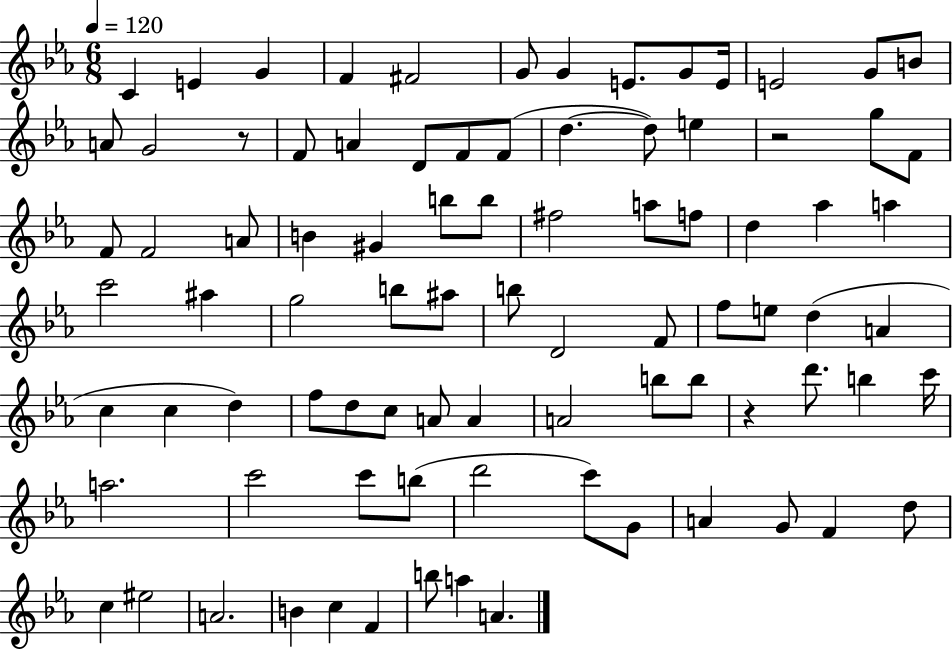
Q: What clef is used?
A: treble